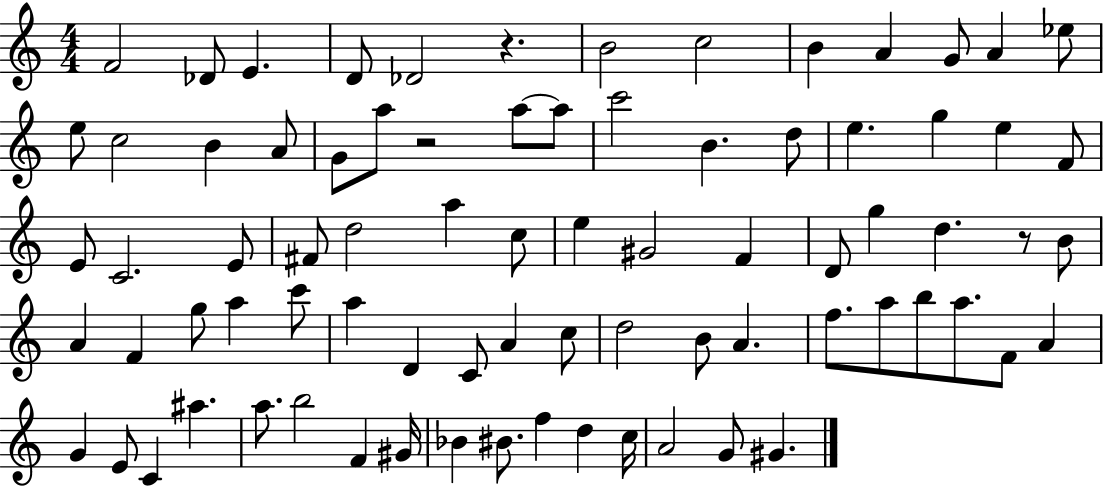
{
  \clef treble
  \numericTimeSignature
  \time 4/4
  \key c \major
  f'2 des'8 e'4. | d'8 des'2 r4. | b'2 c''2 | b'4 a'4 g'8 a'4 ees''8 | \break e''8 c''2 b'4 a'8 | g'8 a''8 r2 a''8~ a''8 | c'''2 b'4. d''8 | e''4. g''4 e''4 f'8 | \break e'8 c'2. e'8 | fis'8 d''2 a''4 c''8 | e''4 gis'2 f'4 | d'8 g''4 d''4. r8 b'8 | \break a'4 f'4 g''8 a''4 c'''8 | a''4 d'4 c'8 a'4 c''8 | d''2 b'8 a'4. | f''8. a''8 b''8 a''8. f'8 a'4 | \break g'4 e'8 c'4 ais''4. | a''8. b''2 f'4 gis'16 | bes'4 bis'8. f''4 d''4 c''16 | a'2 g'8 gis'4. | \break \bar "|."
}